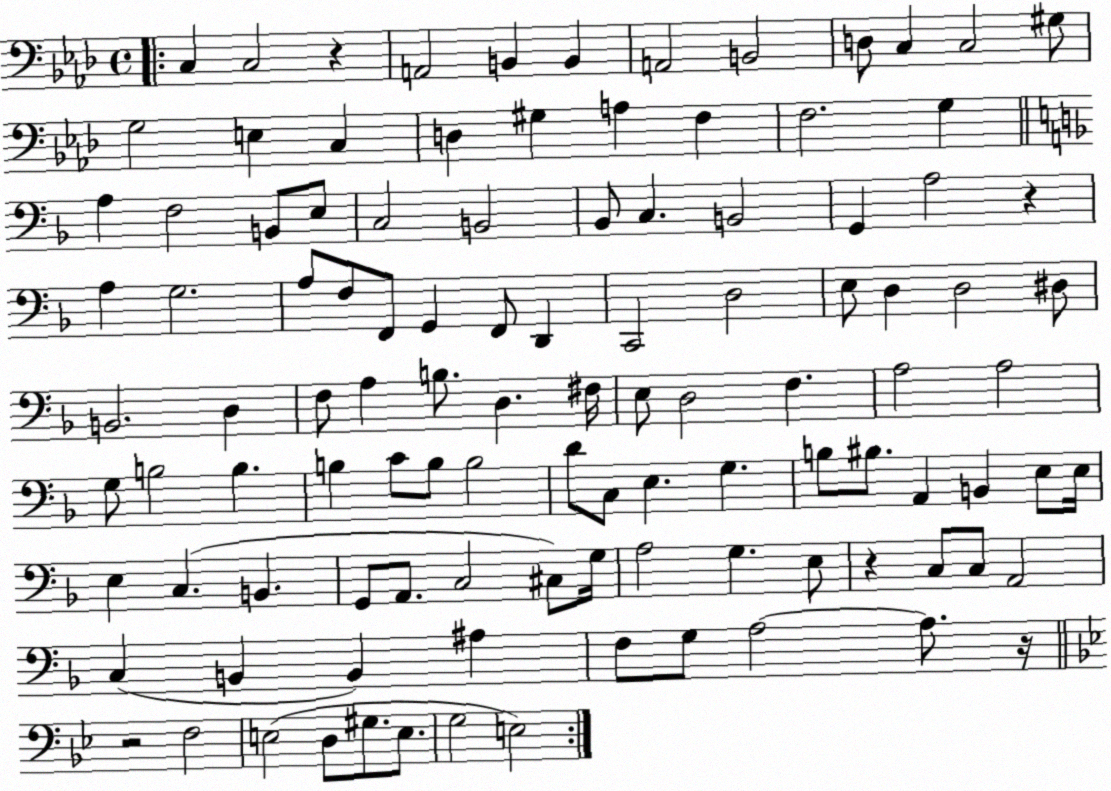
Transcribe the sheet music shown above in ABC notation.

X:1
T:
M:C
L:1/8
K:Ab clef=bass
|: C,2 C,4 z2 | =A,,4 =B,,2 =B,,2 | =A,,4 =B,,4 | =D, C,2 C,4 ^G, |
G,4 =E,2 C,2 | =D,2 ^G,2 =A,2 F,2 | F,6 G,2 ||
K:Dm clef=bass
A,2 F,4 =B,, E, | C,4 =B,,4 | B,, C,3 =B,,4 | G,,2 A,4 z2 |
A,2 G,6 | A, F, F,, G,,2 F,, D,,2 | C,,4 D,4 | E, D,2 D,4 ^D, |
=B,,6 D,2 | F, A,2 =B,3/2 D,3 ^F,/2 | E, D,4 F,3 | A,4 A,4 |
G, =B,4 =B,3 | =B,2 C =B, =B,4 | D C, E,3 G,3 | =B, ^B,3/2 A,,2 =B,,2 E, E,/2 |
E,2 (C,3 =B,,3 | G,, A,,3/2 C,4 ^C,) G,/2 | A,4 G,3 E, | z2 C, C, A,,4 |
(C,2 =B,,2 =B,,2) ^A,2 | F, G, A,4- A,3/2 z/2 ||
K:Bb clef=bass
z4 F,4 | (=E,4 D, ^G,3/2 =E,3/2 | G,4 =E,4) :|